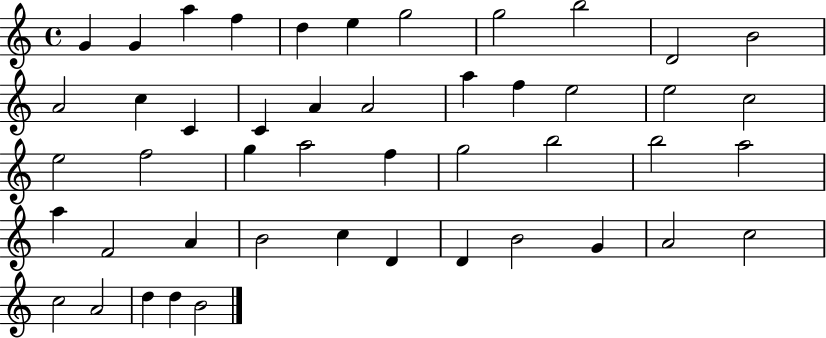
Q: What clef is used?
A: treble